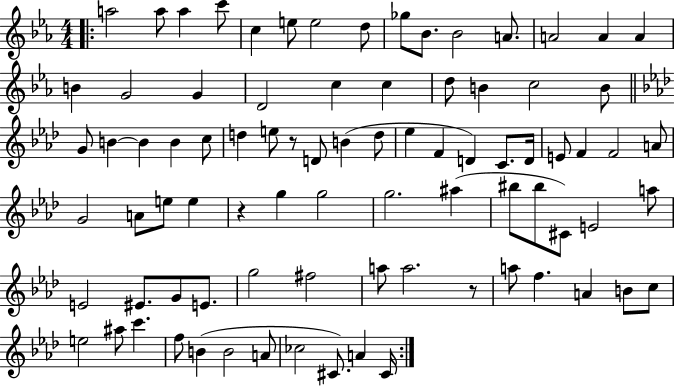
{
  \clef treble
  \numericTimeSignature
  \time 4/4
  \key ees \major
  \repeat volta 2 { \bar ".|:" a''2 a''8 a''4 c'''8 | c''4 e''8 e''2 d''8 | ges''8 bes'8. bes'2 a'8. | a'2 a'4 a'4 | \break b'4 g'2 g'4 | d'2 c''4 c''4 | d''8 b'4 c''2 b'8 | \bar "||" \break \key aes \major g'8 b'4~ b'4 b'4 c''8 | d''4 e''8 r8 d'8 b'4( d''8 | ees''4 f'4 d'4) c'8. d'16 | e'8 f'4 f'2 a'8 | \break g'2 a'8 e''8 e''4 | r4 g''4 g''2 | g''2. ais''4( | bis''8 bis''8 cis'8) e'2 a''8 | \break e'2 eis'8. g'8 e'8. | g''2 fis''2 | a''8 a''2. r8 | a''8 f''4. a'4 b'8 c''8 | \break e''2 ais''8 c'''4. | f''8 b'4( b'2 a'8 | ces''2 cis'8.) a'4 cis'16 | }
}